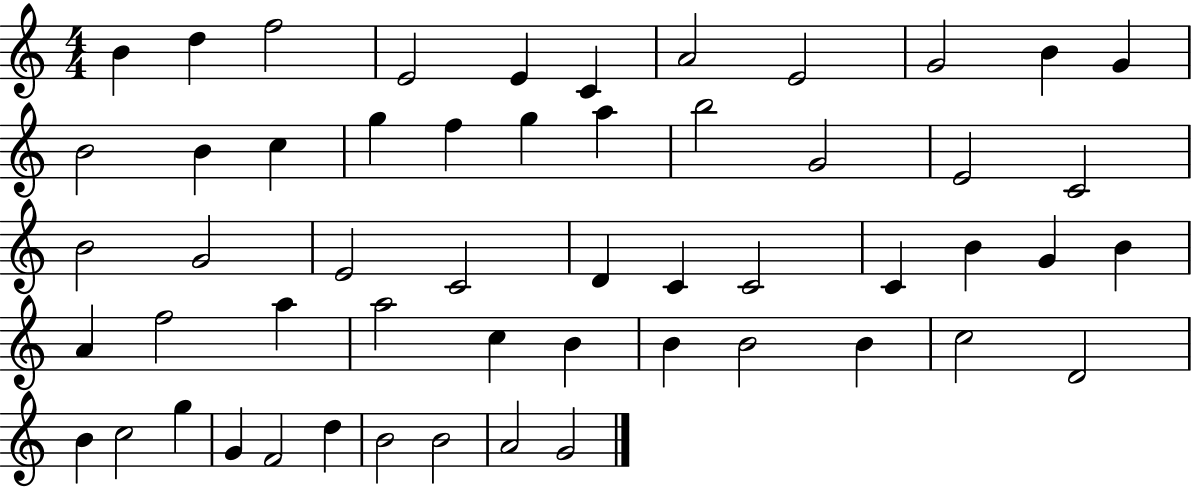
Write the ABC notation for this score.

X:1
T:
M:4/4
L:1/8
K:C
B2 d2 f4 | E4 E2 C2 | A4 E4 | G4 B2 G2 |
B4 B2 c2 | g2 f2 g2 a2 | b4 G4 | E4 C4 |
B4 G4 | E4 C4 | D2 C2 C4 | C2 B2 G2 B2 |
A2 f4 a2 | a4 c2 B2 | B2 B4 B2 | c4 D4 |
B2 c4 g2 | G2 F4 d2 | B4 B4 | A4 G4 |]